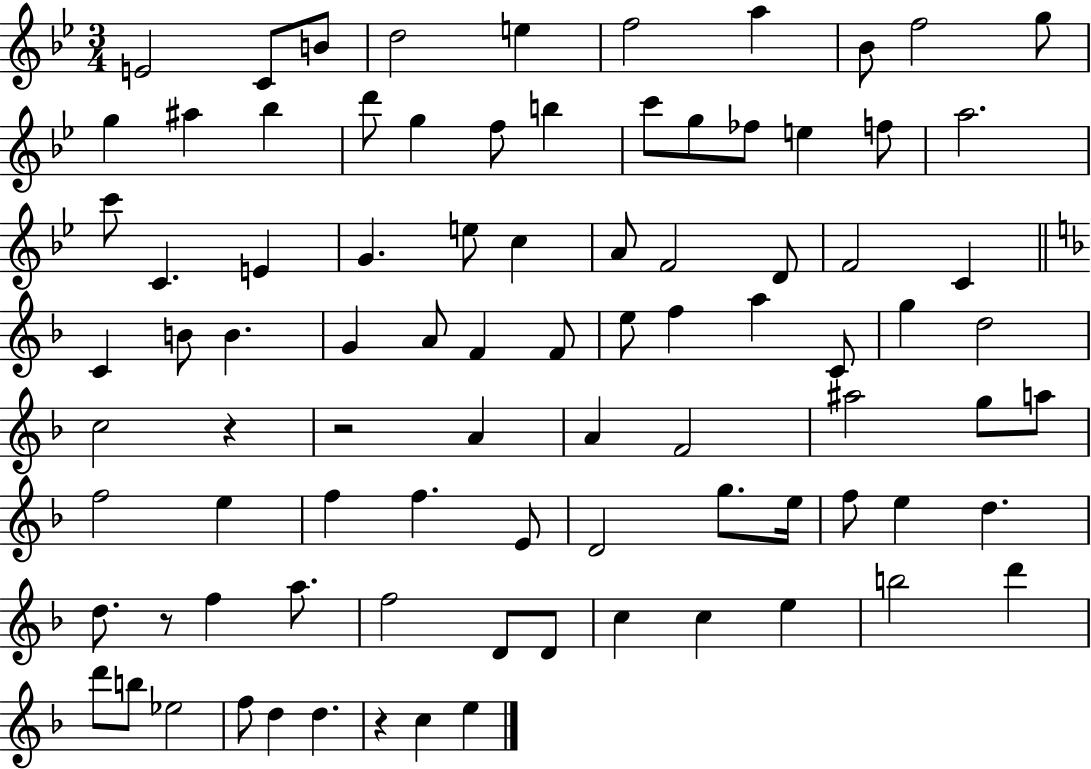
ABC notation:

X:1
T:
M:3/4
L:1/8
K:Bb
=E4 C =B | d4 =e2 | f4 a2 | B f4 g |
g2 ^a2 b2 | d' g2 f =b2 | c' g _f =e2 =f | a6 |
c' C3 =E2 | G3 =e c2 | A F4 D | F4 C2 ||
K:F
C2 =B =B3 | G2 A F2 F | e f2 a2 C | g2 d4 |
c4 z2 | z4 A2 | A2 F4 | ^a4 g =a |
f4 e2 | f2 f3 E | D4 g3/2 e/2 | f e2 d3 |
d3/2 z f2 a3/2 | f4 D D | c2 c2 e2 | =b4 d'2 |
d' =b _e4 | f d2 d3 | z2 c2 e2 |]